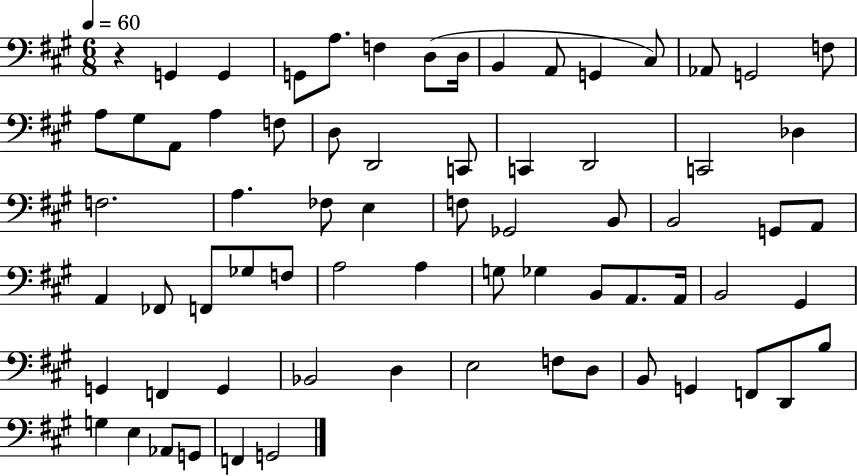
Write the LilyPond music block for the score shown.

{
  \clef bass
  \numericTimeSignature
  \time 6/8
  \key a \major
  \tempo 4 = 60
  r4 g,4 g,4 | g,8 a8. f4 d8( d16 | b,4 a,8 g,4 cis8) | aes,8 g,2 f8 | \break a8 gis8 a,8 a4 f8 | d8 d,2 c,8 | c,4 d,2 | c,2 des4 | \break f2. | a4. fes8 e4 | f8 ges,2 b,8 | b,2 g,8 a,8 | \break a,4 fes,8 f,8 ges8 f8 | a2 a4 | g8 ges4 b,8 a,8. a,16 | b,2 gis,4 | \break g,4 f,4 g,4 | bes,2 d4 | e2 f8 d8 | b,8 g,4 f,8 d,8 b8 | \break g4 e4 aes,8 g,8 | f,4 g,2 | \bar "|."
}